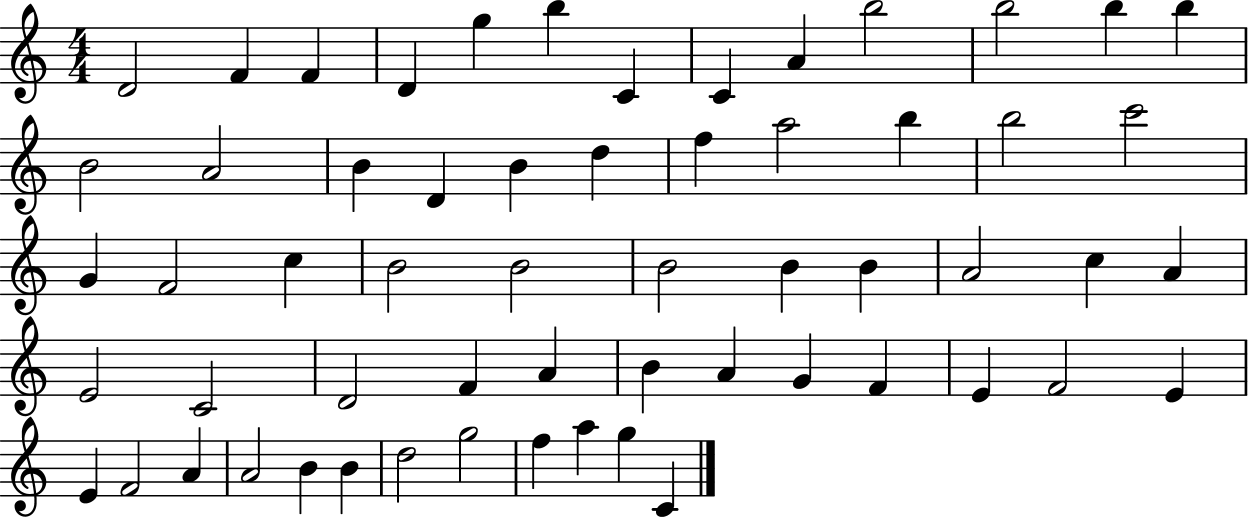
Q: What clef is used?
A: treble